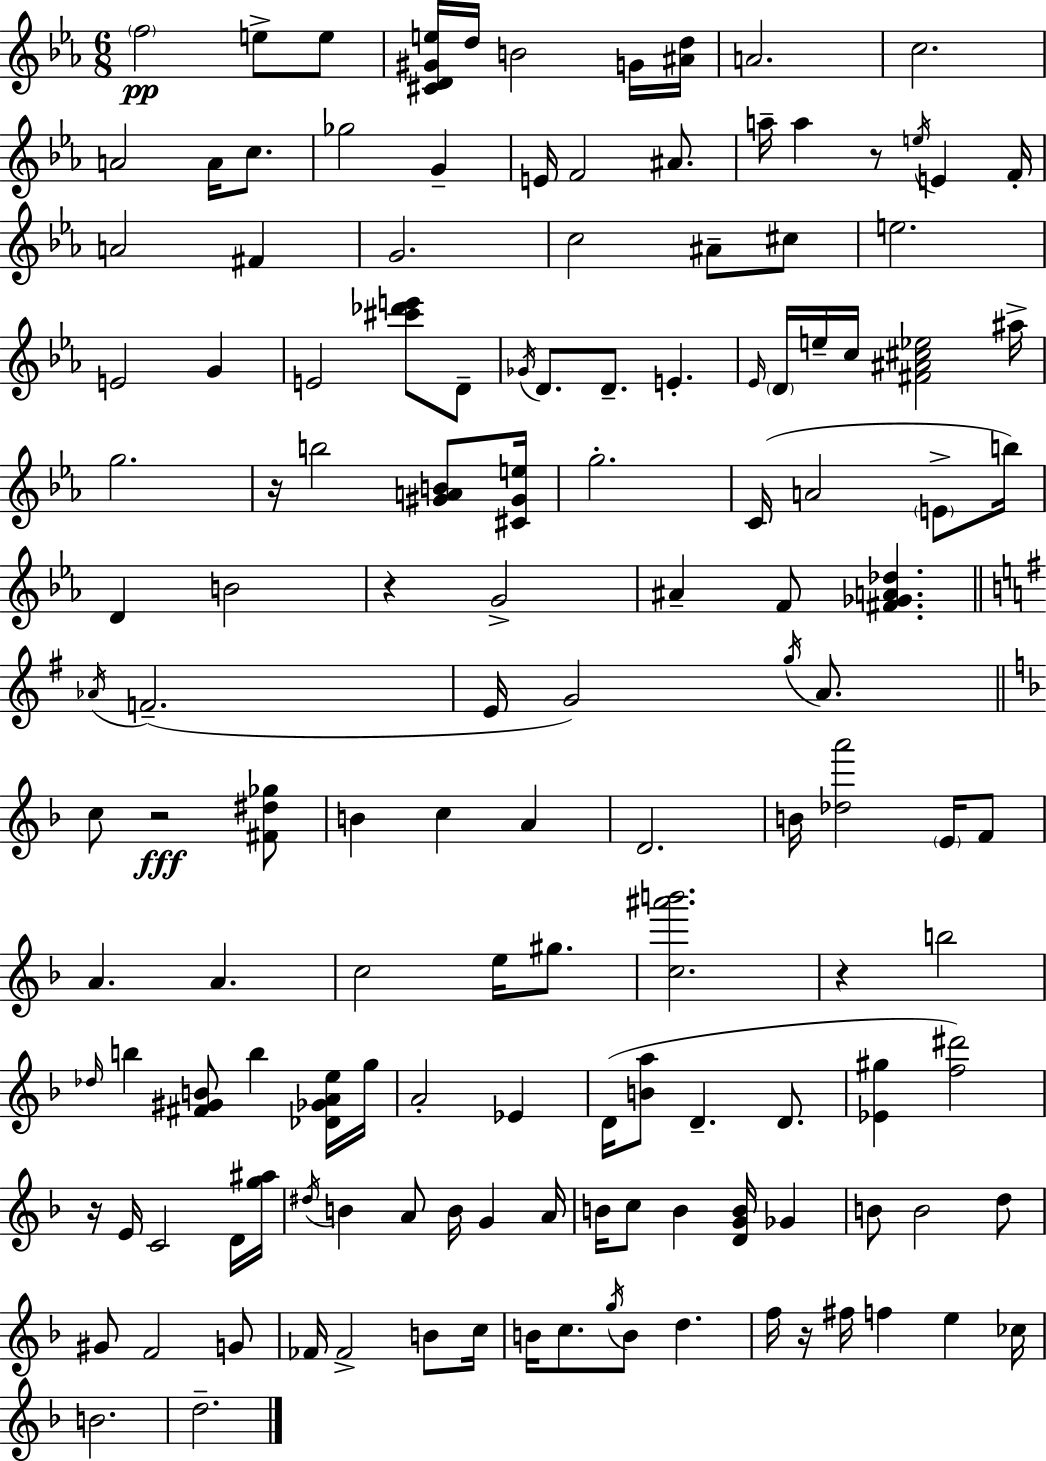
{
  \clef treble
  \numericTimeSignature
  \time 6/8
  \key ees \major
  \parenthesize f''2\pp e''8-> e''8 | <cis' d' gis' e''>16 d''16 b'2 g'16 <ais' d''>16 | a'2. | c''2. | \break a'2 a'16 c''8. | ges''2 g'4-- | e'16 f'2 ais'8. | a''16-- a''4 r8 \acciaccatura { e''16 } e'4 f'16-. | \break a'2 fis'4 | g'2. | c''2 ais'8-- cis''8 | e''2. | \break e'2 g'4 | e'2 <cis''' des''' e'''>8 d'8-- | \acciaccatura { ges'16 } d'8. d'8.-- e'4.-. | \grace { ees'16 } \parenthesize d'16 e''16-- c''16 <fis' ais' cis'' ees''>2 ais''16-> | \break g''2. | r16 b''2 <gis' a' b'>8 <cis' gis' e''>16 | g''2.-. | c'16( a'2 \parenthesize e'8-> b''16) | \break d'4 b'2 | r4 g'2-> | ais'4-- f'8 <fis' ges' a' des''>4. | \bar "||" \break \key e \minor \acciaccatura { aes'16 } f'2.--( | e'16 g'2) \acciaccatura { g''16 } a'8. | \bar "||" \break \key d \minor c''8 r2\fff <fis' dis'' ges''>8 | b'4 c''4 a'4 | d'2. | b'16 <des'' a'''>2 \parenthesize e'16 f'8 | \break a'4. a'4. | c''2 e''16 gis''8. | <c'' ais''' b'''>2. | r4 b''2 | \break \grace { des''16 } b''4 <fis' gis' b'>8 b''4 <des' ges' a' e''>16 g''16 | a'2-. ees'4 | d'16( <b' a''>8 d'4.-- d'8. | <ees' gis''>4 <f'' dis'''>2) | \break r16 e'16 c'2 d'16 <g'' ais''>16 | \acciaccatura { dis''16 } b'4 a'8 b'16 g'4 a'16 | b'16 c''8 b'4 <d' g' b'>16 ges'4 | b'8 b'2 d''8 | \break gis'8 f'2 g'8 | fes'16 fes'2-> b'8 c''16 | b'16 c''8. \acciaccatura { g''16 } b'8 d''4. | f''16 r16 fis''16 f''4 e''4 ces''16 | \break b'2. | d''2.-- | \bar "|."
}